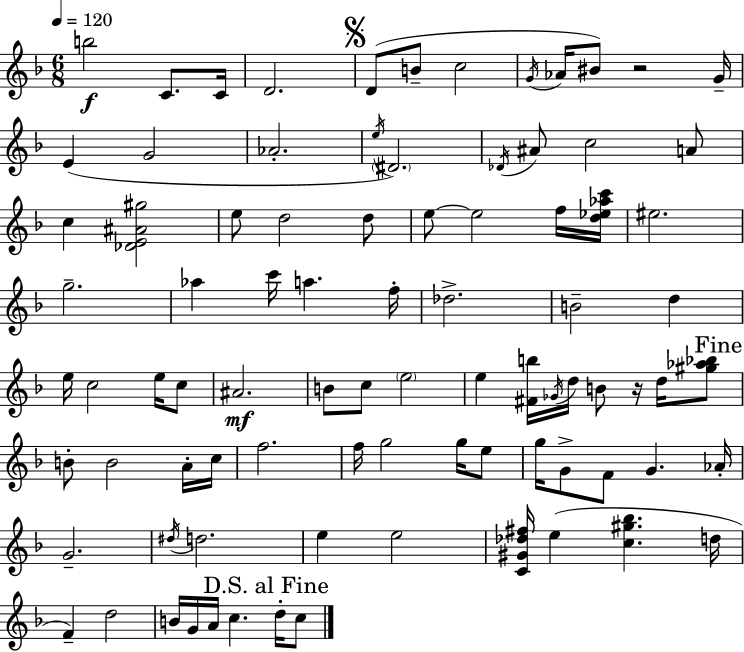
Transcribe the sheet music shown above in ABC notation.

X:1
T:
M:6/8
L:1/8
Q:1/4=120
K:F
!f!=b4 C3/2 C/2 | D6 !segno!| (D !tenuto!=B c4 | {/G/2} _A/2 ^B) z4 !tenuto!G/2 |
(E2 G4 | ._A6 | {/e/2} ^D6) | {/_D/2} ^A c4 =A |
c2 [_DE^A^g]4 | e d4 d | e- e4 f/2 [d_e_ac']/2 | ^e6 |
!tenuto!g6 | _a2 c'/2 =a3 .f/2 | !accent!_d6 | !tenuto!=B4 d2 |
e/2 c4 e/2 c | !mf!^A6 | =B c e4 | e2 [^F=b]/2 {/_G/2} d/2 =B z/2 d/2 [^g_a_b] "^Fine"|
.=B =B4 .A/2 c/2 | f6 | f/2 g4 g/2 e | g/2 !accent!G F G3 ._A/2 |
!tenuto!G6 | {/^d/2} =d6 | e2 e4 | [C^G_d^f]/2 (e2 [c^gb]3 =d/2 |
!tenuto!F2) d4 | =B/2 G/2 A/2 c3 .d/2 c "^D.S. al Fine"|]